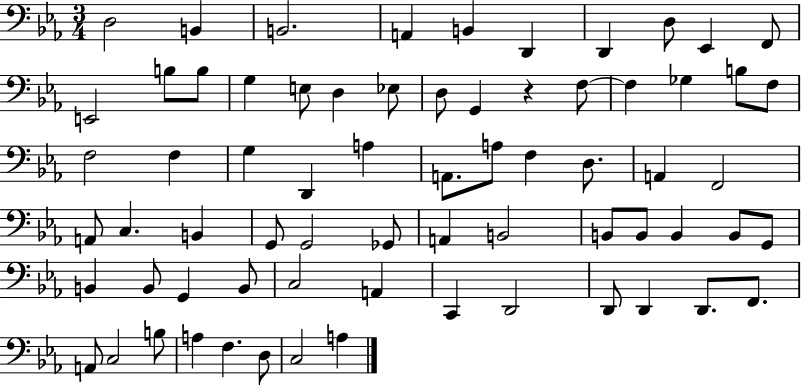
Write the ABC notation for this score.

X:1
T:
M:3/4
L:1/8
K:Eb clef=bass
D,4 =B,,2 | =B,,6 | =A,,2 =B,,2 D,,2 | D,,2 D, E,,2 F,, |
=E,,4 =B, =B, | G,2 =E, D,2 _E, | D, G,,2 z2 F,- | F,2 _G,2 =B, F, |
F,4 F,2 | G,2 D,,2 =A,2 | =A,,3/2 =A, F,2 D,3/2 | =A,,2 F,,4 |
=A,, C,3 =B,,2 | G,, G,,4 _G,, | =A,,2 =B,,4 | =B,, =B,, =B,,2 =B,, G,, |
=B,,2 =B,, G,,2 =B,, | C,4 =A,,2 | C,,2 D,,4 | D,, D,,2 D,,3/2 F,,3/2 |
=A,, C,4 =B, | =A,2 F,3 D, | C,4 =A,2 |]